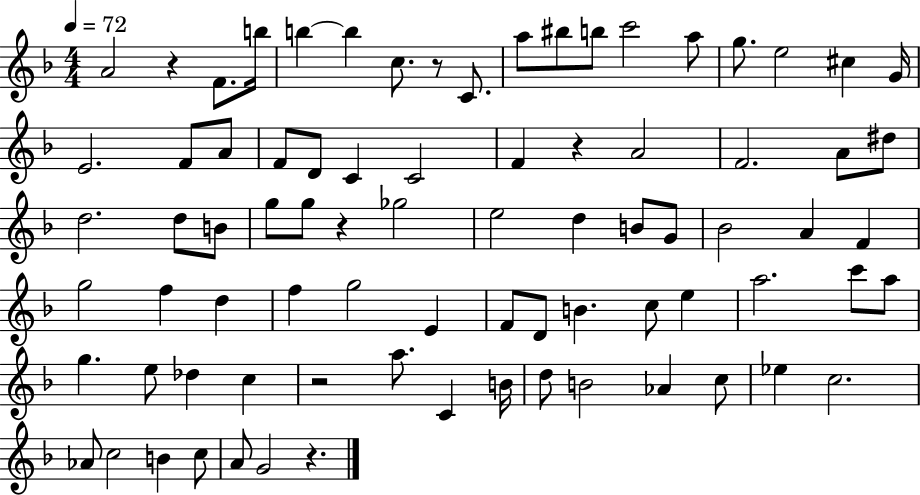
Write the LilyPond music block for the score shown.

{
  \clef treble
  \numericTimeSignature
  \time 4/4
  \key f \major
  \tempo 4 = 72
  a'2 r4 f'8. b''16 | b''4~ b''4 c''8. r8 c'8. | a''8 bis''8 b''8 c'''2 a''8 | g''8. e''2 cis''4 g'16 | \break e'2. f'8 a'8 | f'8 d'8 c'4 c'2 | f'4 r4 a'2 | f'2. a'8 dis''8 | \break d''2. d''8 b'8 | g''8 g''8 r4 ges''2 | e''2 d''4 b'8 g'8 | bes'2 a'4 f'4 | \break g''2 f''4 d''4 | f''4 g''2 e'4 | f'8 d'8 b'4. c''8 e''4 | a''2. c'''8 a''8 | \break g''4. e''8 des''4 c''4 | r2 a''8. c'4 b'16 | d''8 b'2 aes'4 c''8 | ees''4 c''2. | \break aes'8 c''2 b'4 c''8 | a'8 g'2 r4. | \bar "|."
}